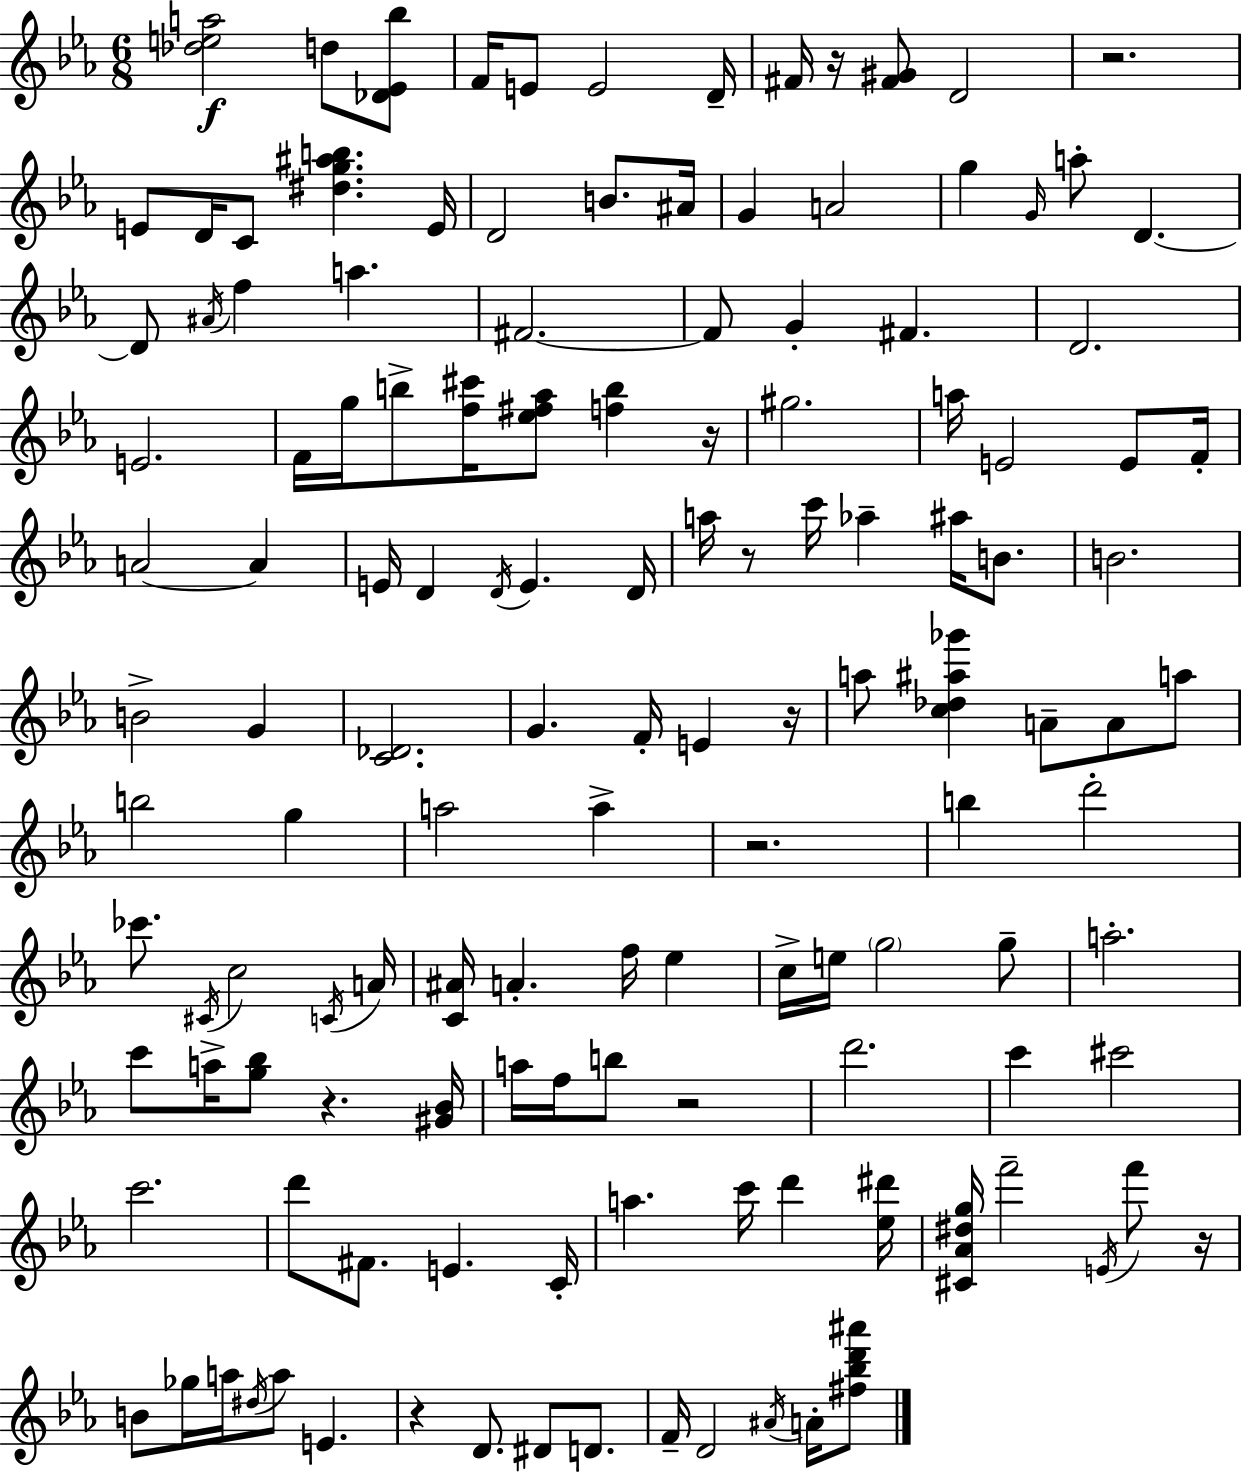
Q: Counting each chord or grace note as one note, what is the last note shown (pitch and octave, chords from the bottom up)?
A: [F#5,Bb5,D6,A#6]